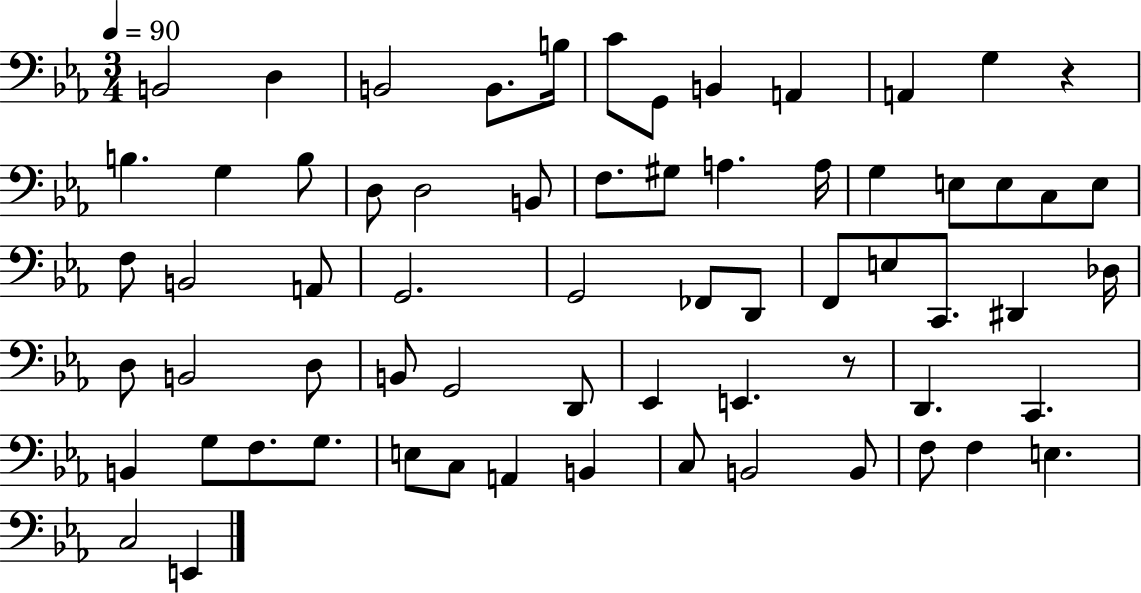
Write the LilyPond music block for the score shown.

{
  \clef bass
  \numericTimeSignature
  \time 3/4
  \key ees \major
  \tempo 4 = 90
  b,2 d4 | b,2 b,8. b16 | c'8 g,8 b,4 a,4 | a,4 g4 r4 | \break b4. g4 b8 | d8 d2 b,8 | f8. gis8 a4. a16 | g4 e8 e8 c8 e8 | \break f8 b,2 a,8 | g,2. | g,2 fes,8 d,8 | f,8 e8 c,8. dis,4 des16 | \break d8 b,2 d8 | b,8 g,2 d,8 | ees,4 e,4. r8 | d,4. c,4. | \break b,4 g8 f8. g8. | e8 c8 a,4 b,4 | c8 b,2 b,8 | f8 f4 e4. | \break c2 e,4 | \bar "|."
}